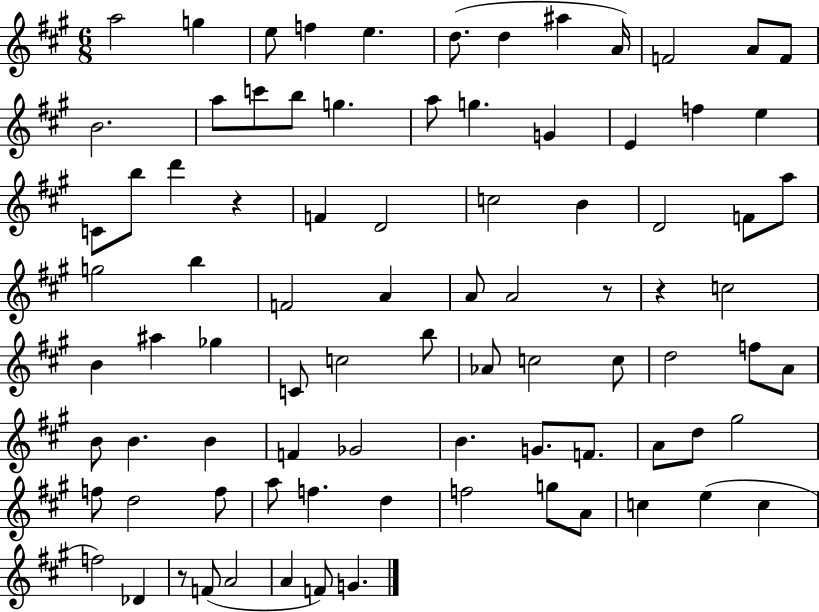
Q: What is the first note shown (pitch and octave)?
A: A5